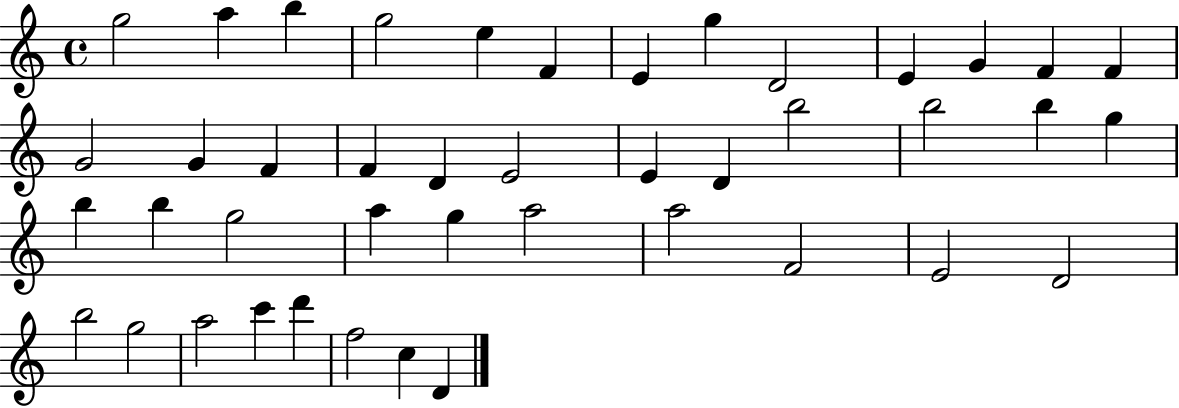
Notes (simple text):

G5/h A5/q B5/q G5/h E5/q F4/q E4/q G5/q D4/h E4/q G4/q F4/q F4/q G4/h G4/q F4/q F4/q D4/q E4/h E4/q D4/q B5/h B5/h B5/q G5/q B5/q B5/q G5/h A5/q G5/q A5/h A5/h F4/h E4/h D4/h B5/h G5/h A5/h C6/q D6/q F5/h C5/q D4/q